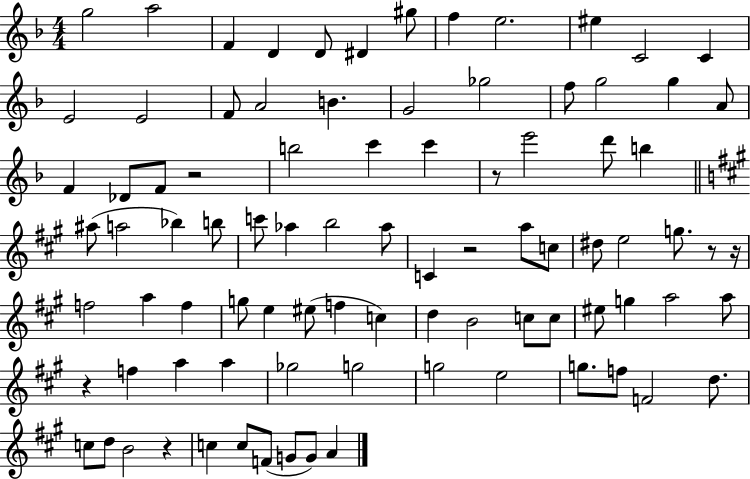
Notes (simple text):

G5/h A5/h F4/q D4/q D4/e D#4/q G#5/e F5/q E5/h. E#5/q C4/h C4/q E4/h E4/h F4/e A4/h B4/q. G4/h Gb5/h F5/e G5/h G5/q A4/e F4/q Db4/e F4/e R/h B5/h C6/q C6/q R/e E6/h D6/e B5/q A#5/e A5/h Bb5/q B5/e C6/e Ab5/q B5/h Ab5/e C4/q R/h A5/e C5/e D#5/e E5/h G5/e. R/e R/s F5/h A5/q F5/q G5/e E5/q E#5/e F5/q C5/q D5/q B4/h C5/e C5/e E#5/e G5/q A5/h A5/e R/q F5/q A5/q A5/q Gb5/h G5/h G5/h E5/h G5/e. F5/e F4/h D5/e. C5/e D5/e B4/h R/q C5/q C5/e F4/e G4/e G4/e A4/q